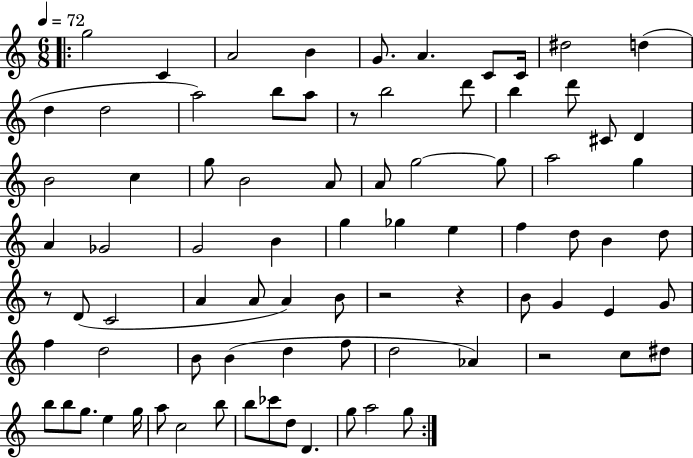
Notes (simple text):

G5/h C4/q A4/h B4/q G4/e. A4/q. C4/e C4/s D#5/h D5/q D5/q D5/h A5/h B5/e A5/e R/e B5/h D6/e B5/q D6/e C#4/e D4/q B4/h C5/q G5/e B4/h A4/e A4/e G5/h G5/e A5/h G5/q A4/q Gb4/h G4/h B4/q G5/q Gb5/q E5/q F5/q D5/e B4/q D5/e R/e D4/e C4/h A4/q A4/e A4/q B4/e R/h R/q B4/e G4/q E4/q G4/e F5/q D5/h B4/e B4/q D5/q F5/e D5/h Ab4/q R/h C5/e D#5/e B5/e B5/e G5/e. E5/q G5/s A5/e C5/h B5/e B5/e Cb6/e D5/e D4/q. G5/e A5/h G5/e